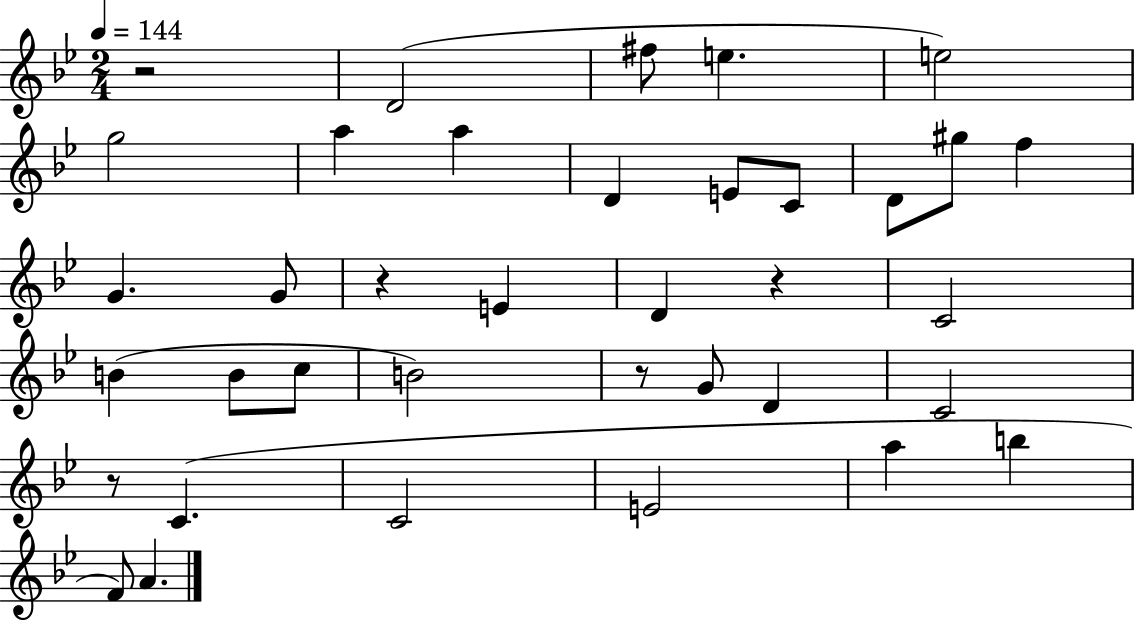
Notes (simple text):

R/h D4/h F#5/e E5/q. E5/h G5/h A5/q A5/q D4/q E4/e C4/e D4/e G#5/e F5/q G4/q. G4/e R/q E4/q D4/q R/q C4/h B4/q B4/e C5/e B4/h R/e G4/e D4/q C4/h R/e C4/q. C4/h E4/h A5/q B5/q F4/e A4/q.